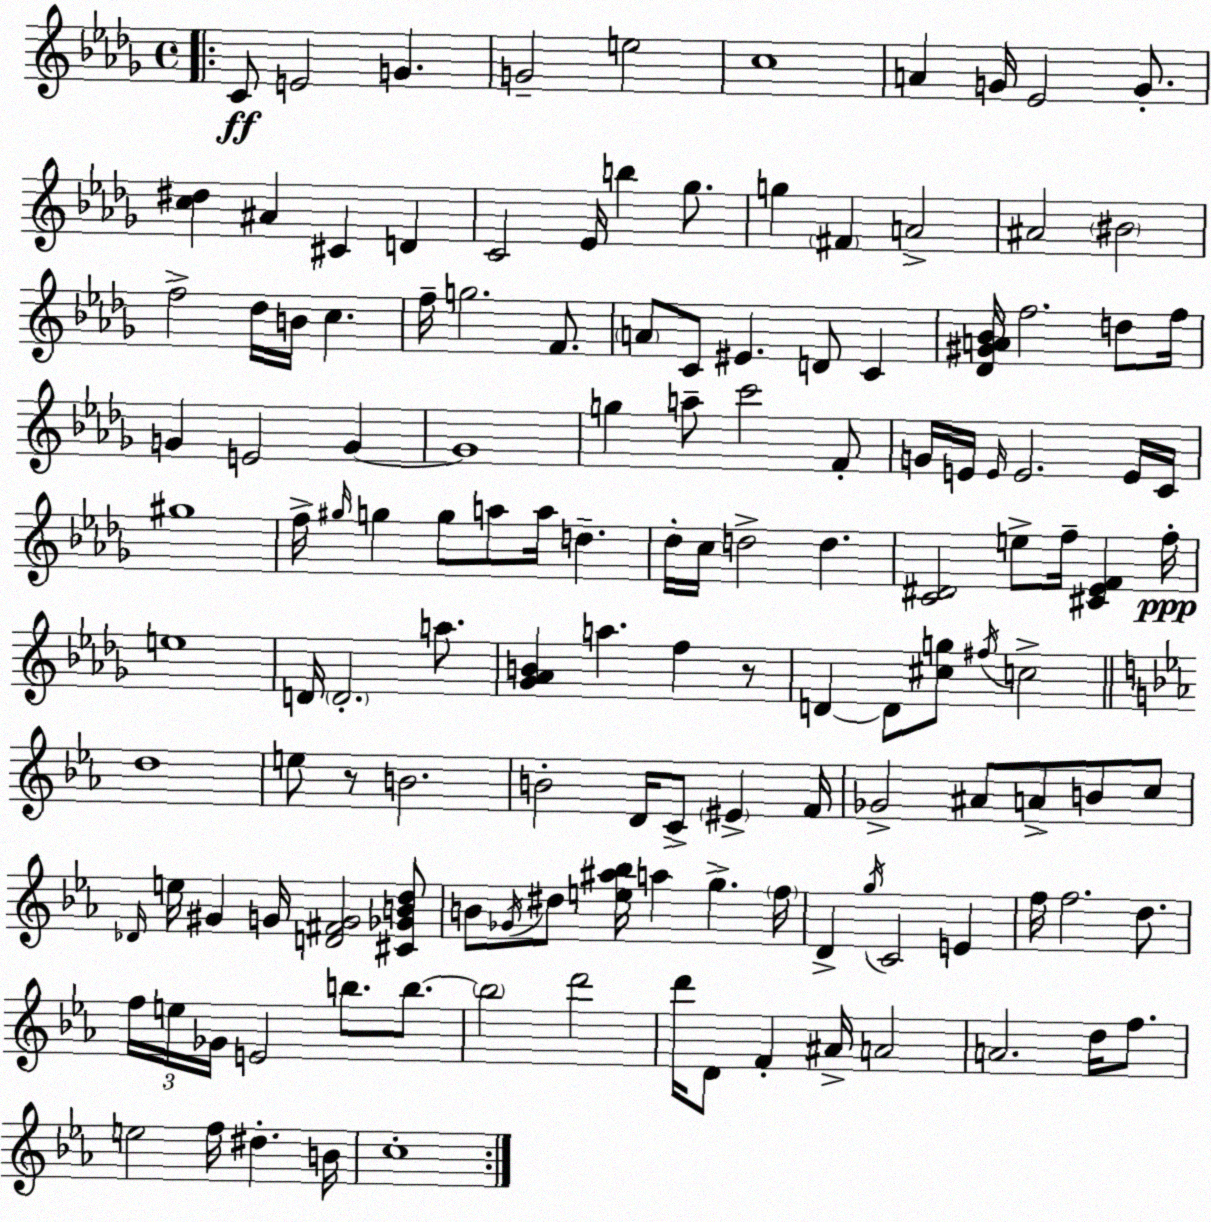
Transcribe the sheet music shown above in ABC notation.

X:1
T:
M:C
L:1/8
K:Bbm
|: !ff!C =E4 =G3 | !tenuto!=G4 =e4 | c8 | =A2 =G/2 E4 .=G3/2 |
[c^d]2 ^A2 ^C2 =D2 | C4 E/2 =b2 g3/2 | =g2 ^F2 !accent!=A4 | ^A4 ^B4 |
!accent!f4 d/2 =B/2 c3 | !tenuto!f/2 =g6 F3/2 | =A C ^E3 =D C2 | [D^G=AB]/2 f6 =d f/2 |
=G2 =E4 =G2- | =G8 | =g2 !tenuto!=a c'4 .F | =G/2 =E/2 {=E/2} =E6 =E/2 C/2 |
^g8 | !accent!f/2 {^g/2} =g2 =g =a =a/2 !tenuto!=d3 | .d/2 c/2 !accent!=d4 =d3 | [C^D]4 !accent!=e !tenuto!f/2 [^C_EF]2 !ppp!.f/2 |
=e8 | =D/2 .=D6 =a3/2 | [GA=B]2 =a3 f2 z | =D2- =D [^c=g] {/^f/2} !accent!=c4 ||
K:Eb
d8 | =e z =B6 | .=B4 D/2 !accent!C !accent!^E2 F/2 | !accent!_G4 ^A !accent!=A =B c |
{_D/2} =e/2 ^G2 =G/2 [=D^F=G]4 [^C_G=B=d] | =B {/_G/2} ^d [=e^a_b]/2 =a2 !accent!=g3 f/2 | !accent!D2 {/g/2} C4 =E2 | f/2 f6 d3/2 |
(3f/2 =e/2 _G/2 =E4 =b3/2 =b3/2- | =b4 d'4 | d'/2 D .F2 !accent!^A/2 =A4 | =A6 d/2 f3/2 |
=e4 f/2 .^d3 =B/2 | .c8 :|